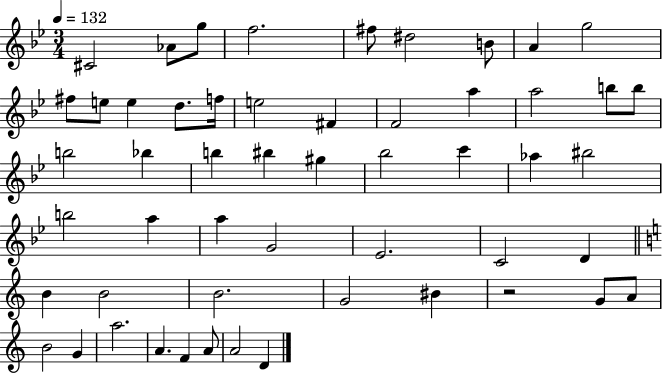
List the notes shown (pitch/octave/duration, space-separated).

C#4/h Ab4/e G5/e F5/h. F#5/e D#5/h B4/e A4/q G5/h F#5/e E5/e E5/q D5/e. F5/s E5/h F#4/q F4/h A5/q A5/h B5/e B5/e B5/h Bb5/q B5/q B#5/q G#5/q Bb5/h C6/q Ab5/q B#5/h B5/h A5/q A5/q G4/h Eb4/h. C4/h D4/q B4/q B4/h B4/h. G4/h B#4/q R/h G4/e A4/e B4/h G4/q A5/h. A4/q. F4/q A4/e A4/h D4/q